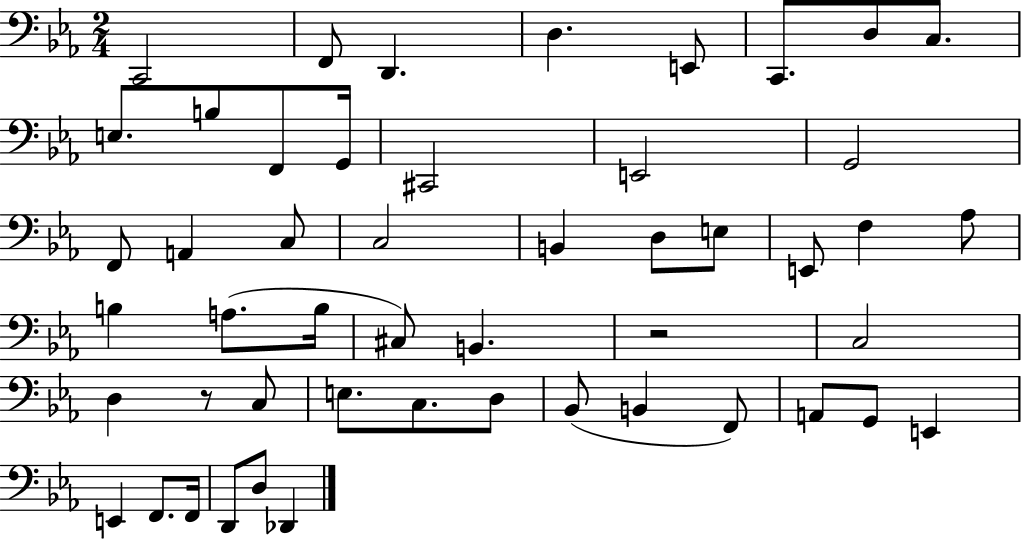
C2/h F2/e D2/q. D3/q. E2/e C2/e. D3/e C3/e. E3/e. B3/e F2/e G2/s C#2/h E2/h G2/h F2/e A2/q C3/e C3/h B2/q D3/e E3/e E2/e F3/q Ab3/e B3/q A3/e. B3/s C#3/e B2/q. R/h C3/h D3/q R/e C3/e E3/e. C3/e. D3/e Bb2/e B2/q F2/e A2/e G2/e E2/q E2/q F2/e. F2/s D2/e D3/e Db2/q